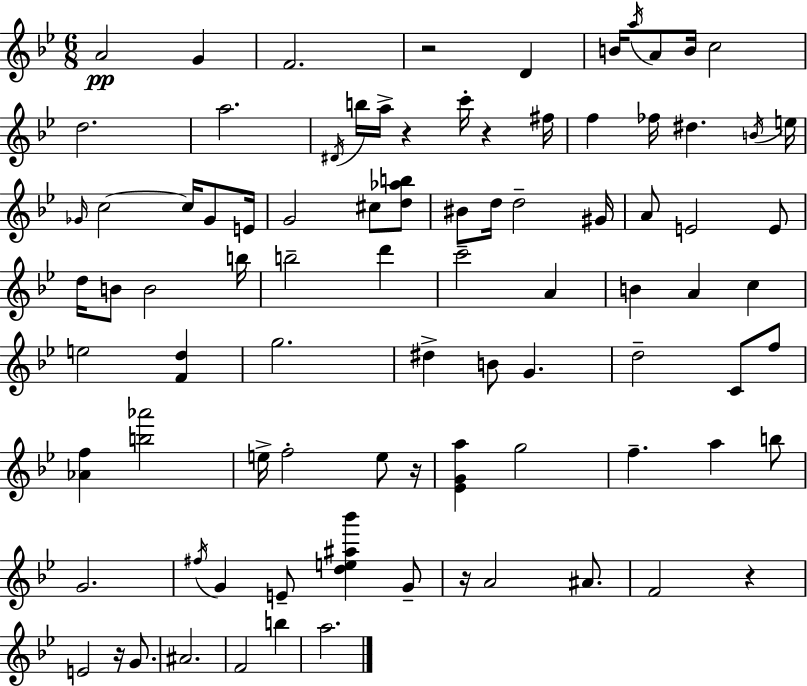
A4/h G4/q F4/h. R/h D4/q B4/s {A5/s} A4/e B4/s C5/h D5/h. A5/h. {D#4/s} B5/s A5/s R/q C6/s R/q F#5/s F5/q Fb5/s D#5/q. {B4/s} E5/s {Gb4/s} C5/h C5/s Gb4/e E4/s G4/h C#5/e [D5,Ab5,B5]/e B#4/e D5/s D5/h G#4/s A4/e E4/h E4/e D5/s B4/e B4/h B5/s B5/h D6/q C6/h A4/q B4/q A4/q C5/q E5/h [F4,D5]/q G5/h. D#5/q B4/e G4/q. D5/h C4/e F5/e [Ab4,F5]/q [B5,Ab6]/h E5/s F5/h E5/e R/s [Eb4,G4,A5]/q G5/h F5/q. A5/q B5/e G4/h. {F#5/s} G4/q E4/e [D5,E5,A#5,Bb6]/q G4/e R/s A4/h A#4/e. F4/h R/q E4/h R/s G4/e. A#4/h. F4/h B5/q A5/h.